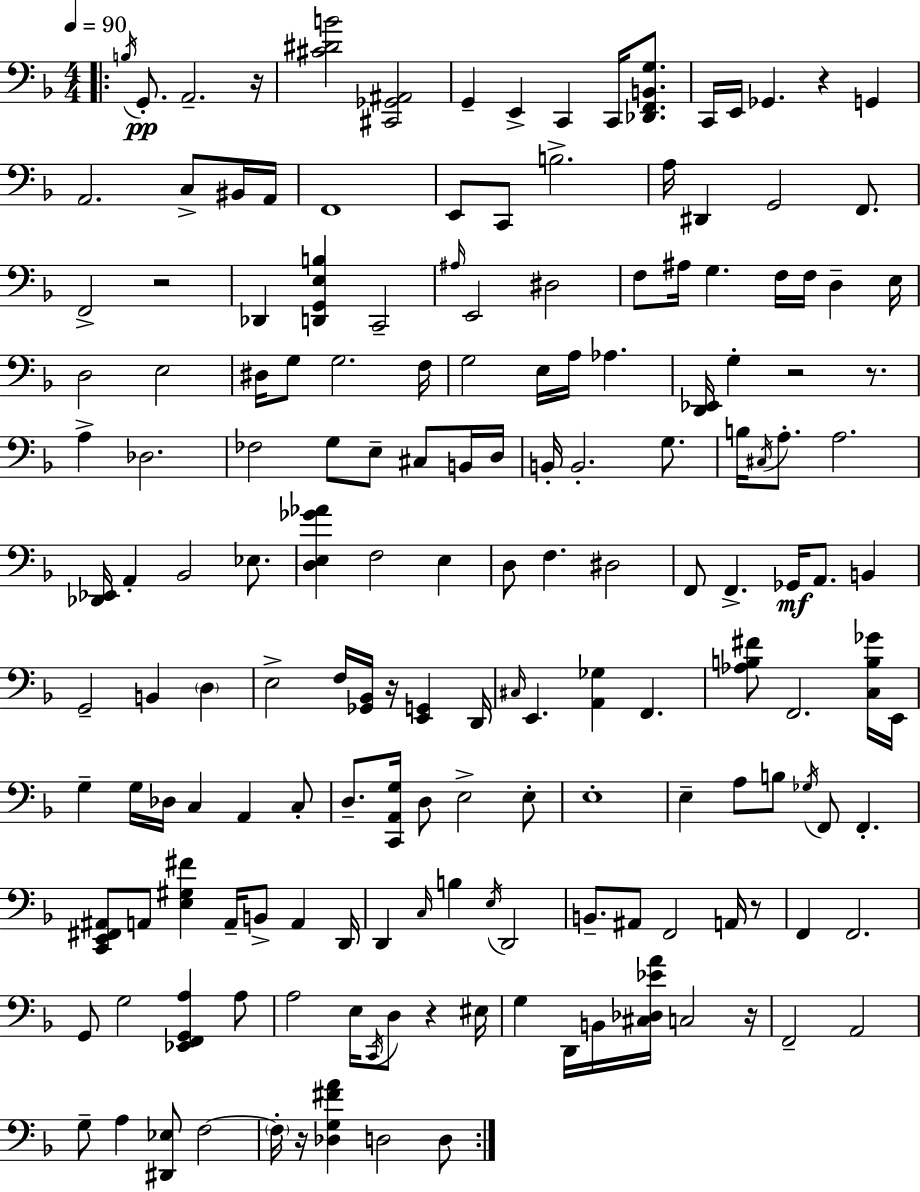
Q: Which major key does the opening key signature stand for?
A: F major